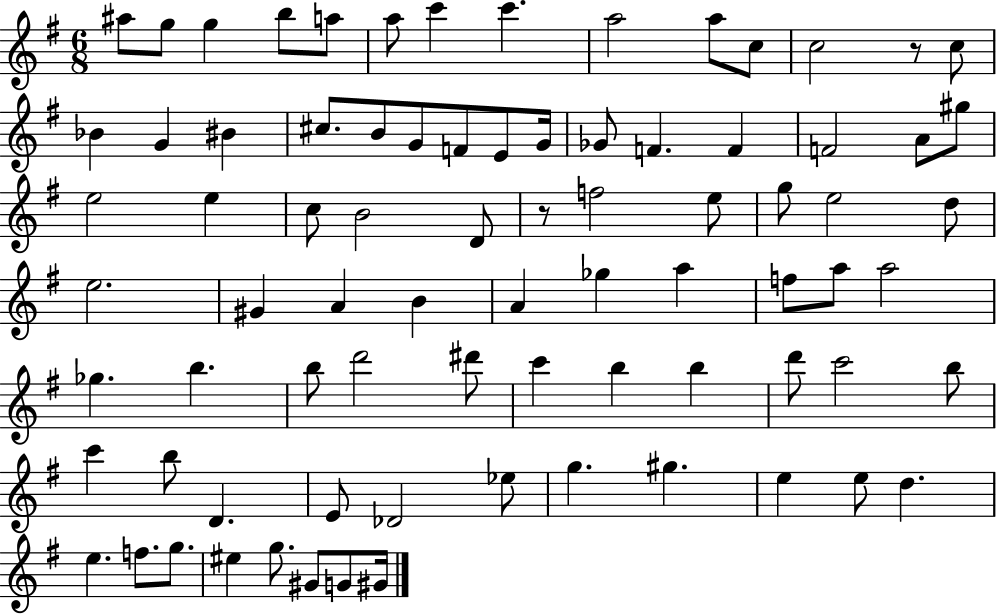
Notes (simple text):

A#5/e G5/e G5/q B5/e A5/e A5/e C6/q C6/q. A5/h A5/e C5/e C5/h R/e C5/e Bb4/q G4/q B#4/q C#5/e. B4/e G4/e F4/e E4/e G4/s Gb4/e F4/q. F4/q F4/h A4/e G#5/e E5/h E5/q C5/e B4/h D4/e R/e F5/h E5/e G5/e E5/h D5/e E5/h. G#4/q A4/q B4/q A4/q Gb5/q A5/q F5/e A5/e A5/h Gb5/q. B5/q. B5/e D6/h D#6/e C6/q B5/q B5/q D6/e C6/h B5/e C6/q B5/e D4/q. E4/e Db4/h Eb5/e G5/q. G#5/q. E5/q E5/e D5/q. E5/q. F5/e. G5/e. E#5/q G5/e. G#4/e G4/e G#4/s